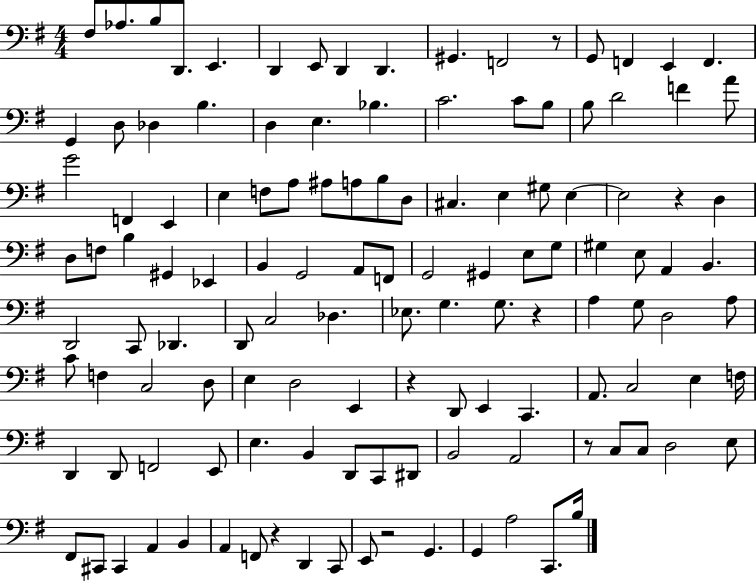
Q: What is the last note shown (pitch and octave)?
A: B3